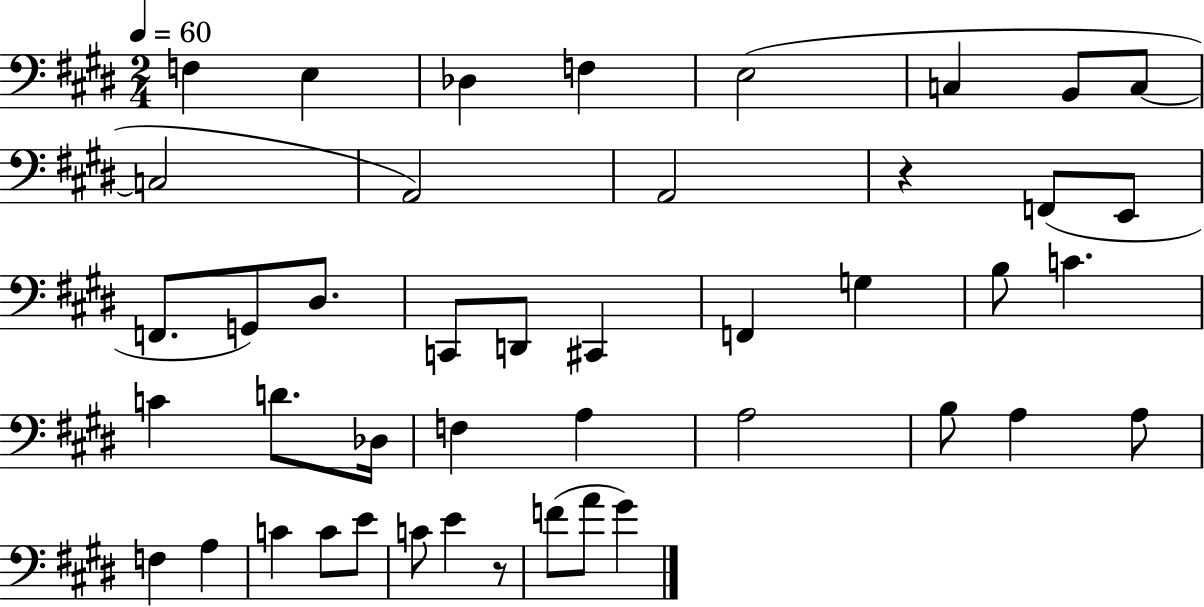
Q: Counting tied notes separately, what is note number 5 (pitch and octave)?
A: E3